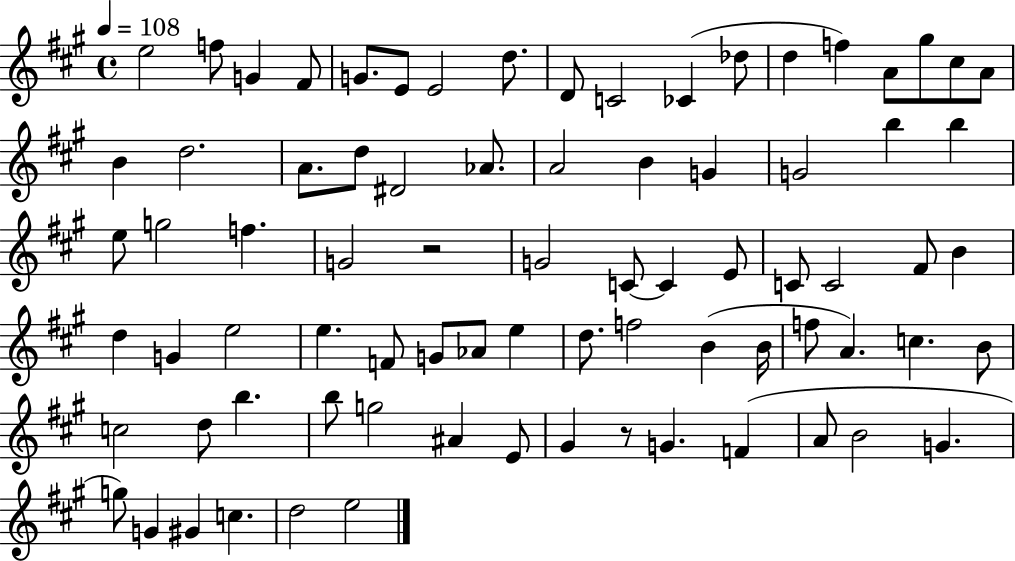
E5/h F5/e G4/q F#4/e G4/e. E4/e E4/h D5/e. D4/e C4/h Cb4/q Db5/e D5/q F5/q A4/e G#5/e C#5/e A4/e B4/q D5/h. A4/e. D5/e D#4/h Ab4/e. A4/h B4/q G4/q G4/h B5/q B5/q E5/e G5/h F5/q. G4/h R/h G4/h C4/e C4/q E4/e C4/e C4/h F#4/e B4/q D5/q G4/q E5/h E5/q. F4/e G4/e Ab4/e E5/q D5/e. F5/h B4/q B4/s F5/e A4/q. C5/q. B4/e C5/h D5/e B5/q. B5/e G5/h A#4/q E4/e G#4/q R/e G4/q. F4/q A4/e B4/h G4/q. G5/e G4/q G#4/q C5/q. D5/h E5/h